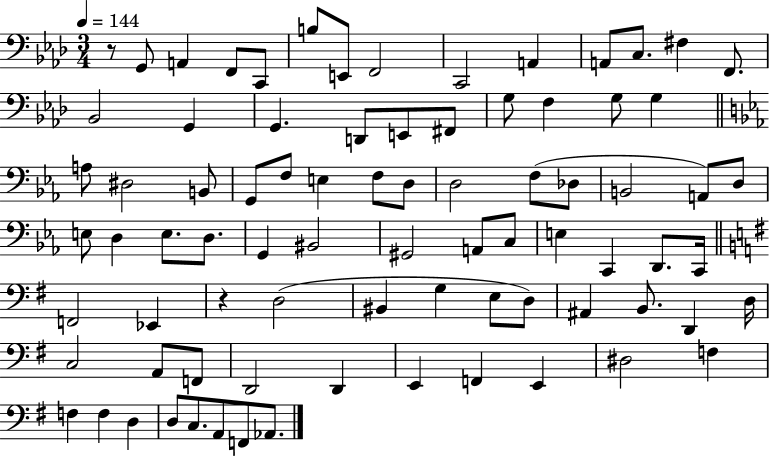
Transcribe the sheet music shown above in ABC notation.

X:1
T:
M:3/4
L:1/8
Q:1/4=144
K:Ab clef=bass
z G,, =A,,2 F,, C,, | =B, =E,, F,,4 | C,,4 =A,,2 | =A,, C,3/2 ^F,2 =F,,3/2 |
B,,4 G,,2 | G,,3 =D,, =E,, ^F,, | G, F,2 G, G,2 ||
K:Eb clef=bass
=A, ^D,4 =B,, | G,, F, =E,2 F, D, | D,4 (F, _D, | =B,,4 =A,,) D, |
=E, D,2 =E,3/2 D,3/2 | G,,2 ^B,,4 | ^G,,4 =A,, C, | =E,2 C,,2 D,,3/2 C,,/2 ||
K:G clef=bass
=F,,4 _E,,2 | z2 (D,4 | ^B,,2 G,2 E, D,) | ^A,,2 B,,3/2 D,,2 D,/2 |
C,4 A,, =F,, | D,,4 D,,2 | E,,2 =F,,2 E,,2 | ^D,4 =F,2 |
=F,2 =F,2 D,2 | D, C,3/2 A,, =F,, _A,,3/2 |]